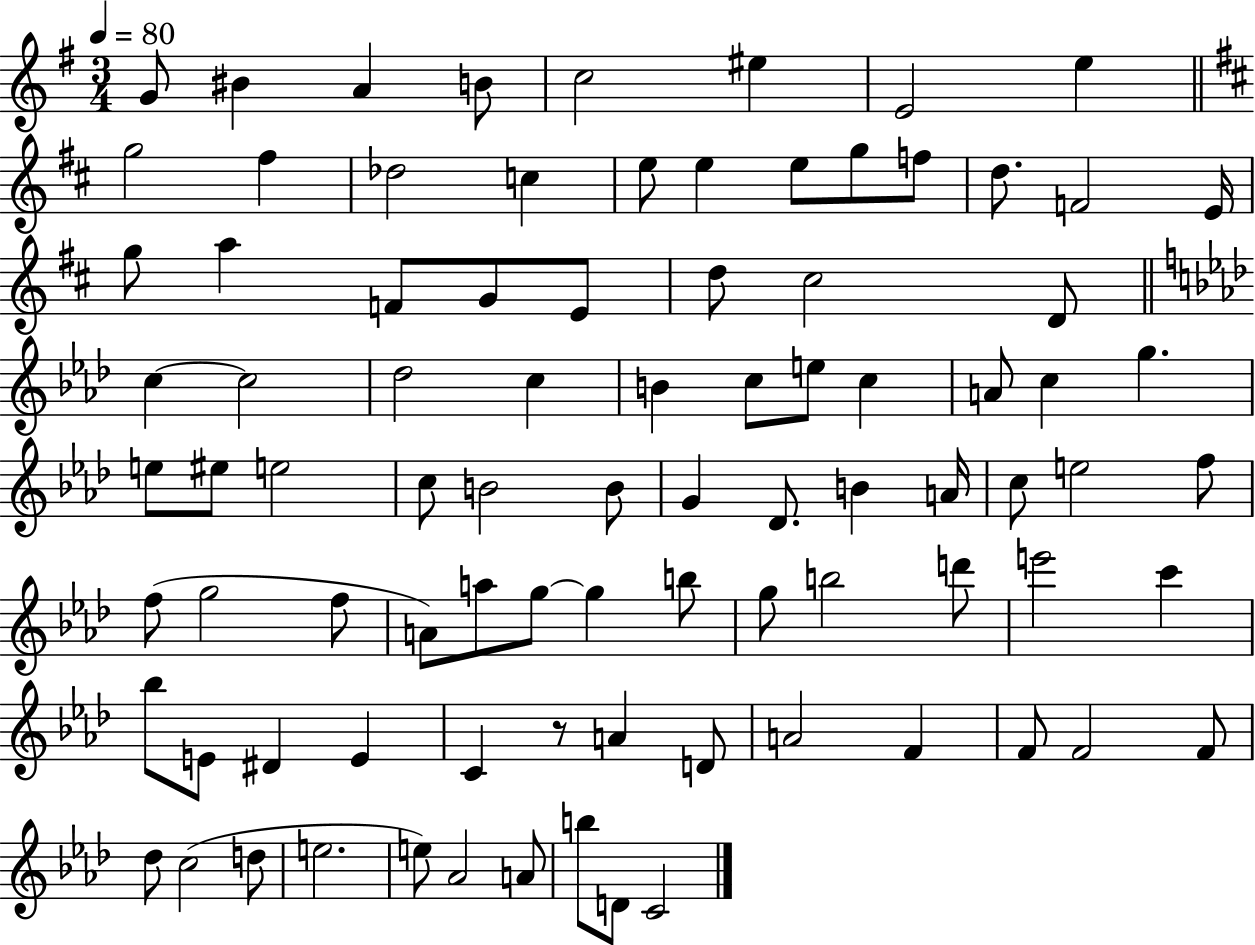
G4/e B#4/q A4/q B4/e C5/h E#5/q E4/h E5/q G5/h F#5/q Db5/h C5/q E5/e E5/q E5/e G5/e F5/e D5/e. F4/h E4/s G5/e A5/q F4/e G4/e E4/e D5/e C#5/h D4/e C5/q C5/h Db5/h C5/q B4/q C5/e E5/e C5/q A4/e C5/q G5/q. E5/e E#5/e E5/h C5/e B4/h B4/e G4/q Db4/e. B4/q A4/s C5/e E5/h F5/e F5/e G5/h F5/e A4/e A5/e G5/e G5/q B5/e G5/e B5/h D6/e E6/h C6/q Bb5/e E4/e D#4/q E4/q C4/q R/e A4/q D4/e A4/h F4/q F4/e F4/h F4/e Db5/e C5/h D5/e E5/h. E5/e Ab4/h A4/e B5/e D4/e C4/h